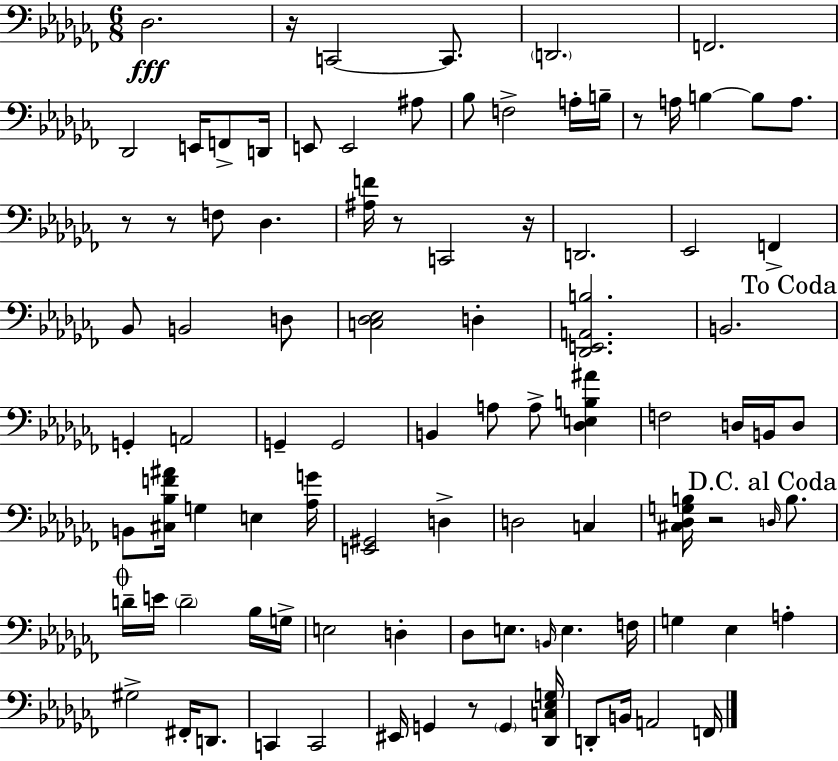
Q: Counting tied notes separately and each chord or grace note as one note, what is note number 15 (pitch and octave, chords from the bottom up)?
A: A3